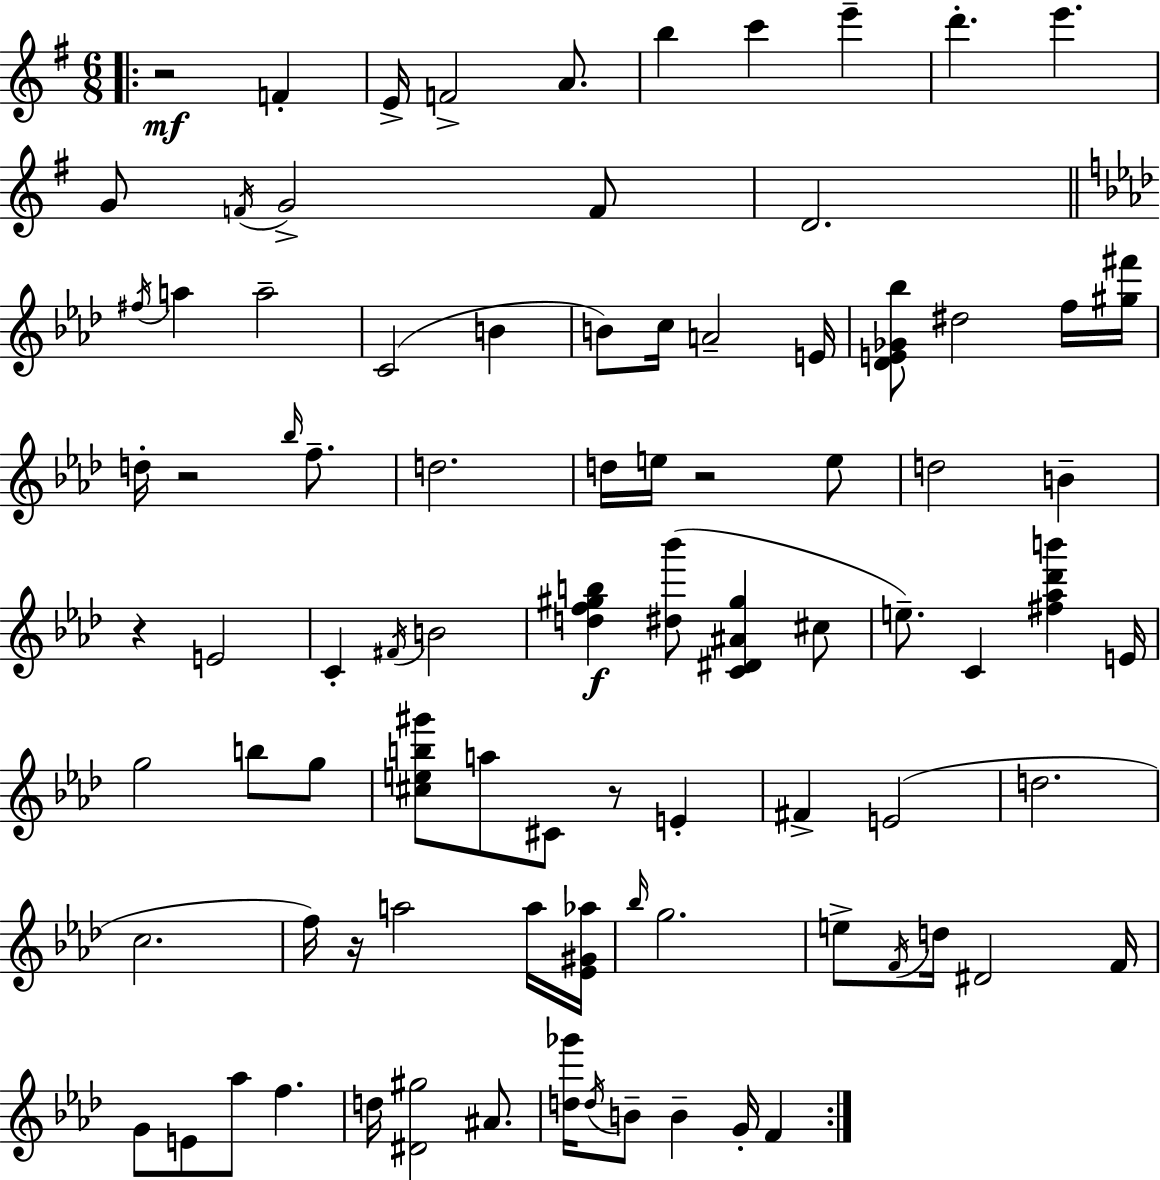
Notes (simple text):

R/h F4/q E4/s F4/h A4/e. B5/q C6/q E6/q D6/q. E6/q. G4/e {F4/s} G4/h F4/e D4/h. {F#5/s} A5/q A5/h C4/h B4/q B4/e C5/s A4/h E4/s [Db4,E4,Gb4,Bb5]/e D#5/h F5/s [G#5,F#6]/s D5/s R/h {Bb5/s} F5/e. D5/h. D5/s E5/s R/h E5/e D5/h B4/q R/q E4/h C4/q {F#4/s} B4/h [D5,F5,G#5,B5]/q [D#5,Bb6]/e [C4,D#4,A#4,G#5]/q C#5/e E5/e. C4/q [F#5,Ab5,Db6,B6]/q E4/s G5/h B5/e G5/e [C#5,E5,B5,G#6]/e A5/e C#4/e R/e E4/q F#4/q E4/h D5/h. C5/h. F5/s R/s A5/h A5/s [Eb4,G#4,Ab5]/s {Bb5/s} G5/h. E5/e {F4/s} D5/s D#4/h F4/s G4/e E4/e Ab5/e F5/q. D5/s [D#4,G#5]/h A#4/e. [D5,Gb6]/s {D5/s} B4/e B4/q G4/s F4/q